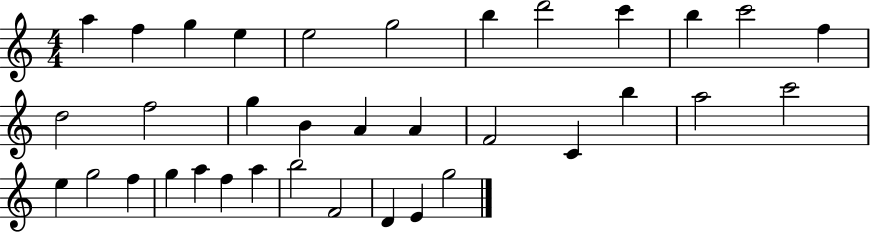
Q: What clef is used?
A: treble